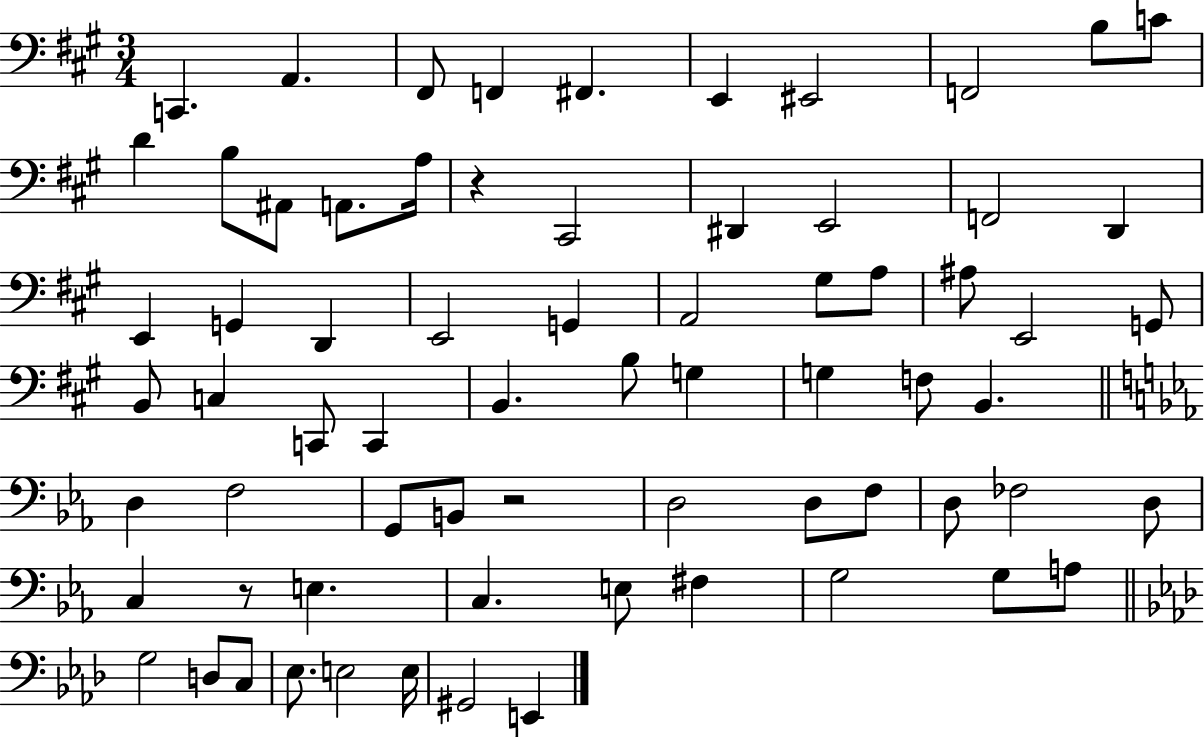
X:1
T:
M:3/4
L:1/8
K:A clef=bass
=C,,3 A,,3 | F,, =F,,2 ^F,,3 | E,,2 ^E,,4 | =F,,4 B, =C |
D2 B, ^A,, =A,,3/2 =A,/2 | z2 C,,4 | ^D,,2 E,,4 | =F,,4 D,,2 |
E,,2 =G,,2 D,,2 | E,,4 =G,,2 | A,,4 G, A, | ^A, E,,4 =G,, |
B,, =C,2 =C,, =C,,2 | B,,3 B, =G,2 | =G,2 =F, B,,3 ||
K:Cm clef=bass
D,2 F,4 | G,, =B,, z4 | D,4 D, F, | D, _F,4 D, |
C,2 z =E,3 | C,3 =E, ^F,2 | G,4 G, =A, ||
K:Fm clef=bass
G,4 =D, C, | E,3/2 =E,4 =E,/2 | ^G,,4 =E,,2 |]